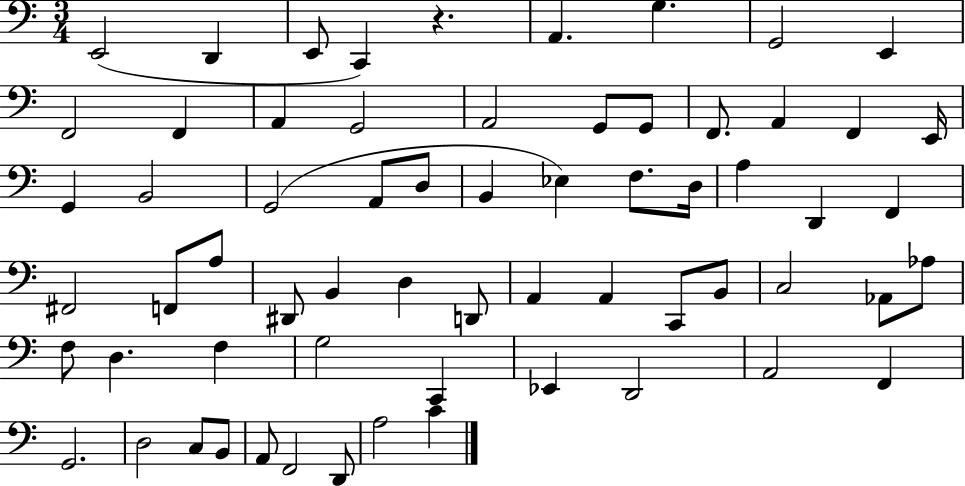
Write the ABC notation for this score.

X:1
T:
M:3/4
L:1/8
K:C clef=bass
(E,,4 D,,2 | E,, C,,2) z3 | A,,3 G,3 | G,,4 E,,2 |
F,,4 F,,2 | A,,2 G,,4 | A,,4 G,, G,, | F,,3/2 A,,2 F,,2 E,,/2 |
G,,2 B,,4 | (G,,4 A,, D, | B,,2 _E,2) F,3/2 D,/2 | A,2 D,,2 F,,2 |
^F,,4 =F,, A, | ^D,, B,,2 =D,2 =D,, | A,,2 A,,2 C,, B,, | C,4 _A,, _A, |
F, D,3 F,2 | G,4 C,,2 | _E,,2 D,,4 | A,,4 F,,2 |
G,,6 | D,4 C, B,, | A,, F,,4 D,, | A,4 C2 |]